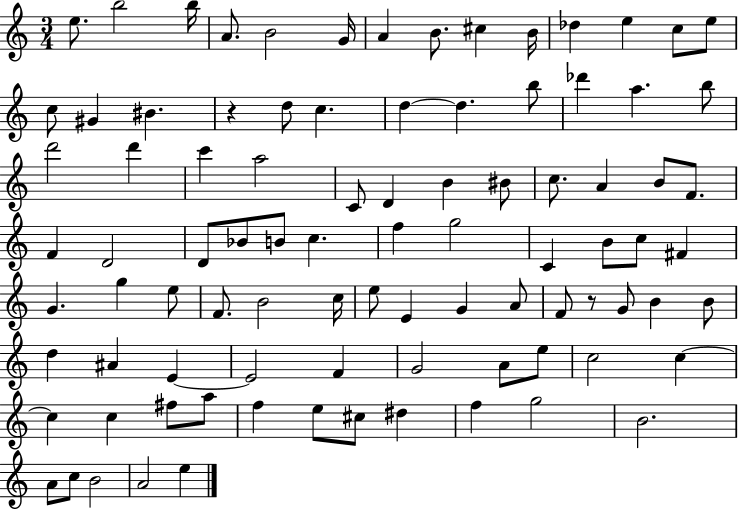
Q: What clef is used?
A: treble